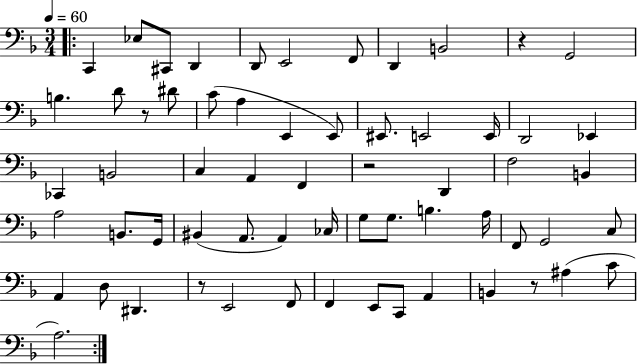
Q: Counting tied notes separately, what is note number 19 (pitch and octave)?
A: E2